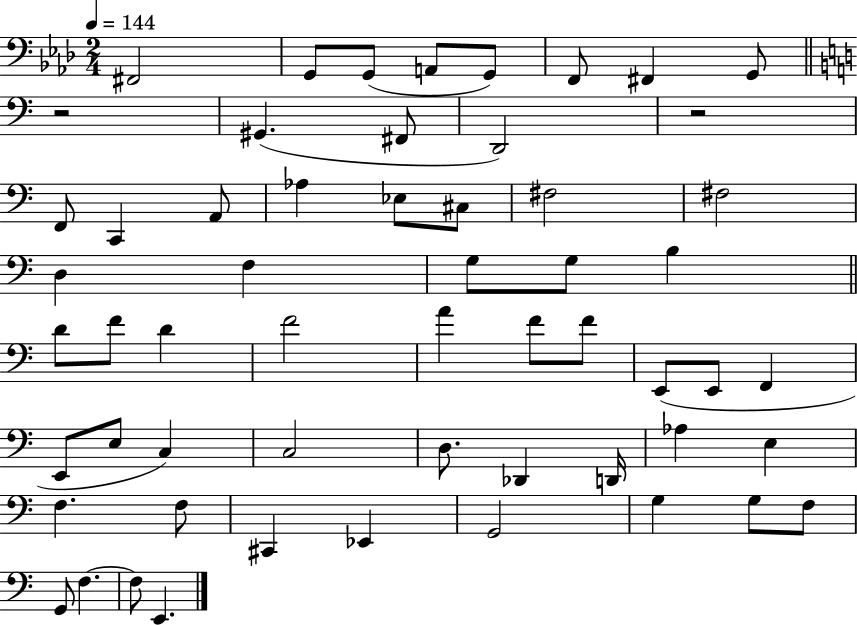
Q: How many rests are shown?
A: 2